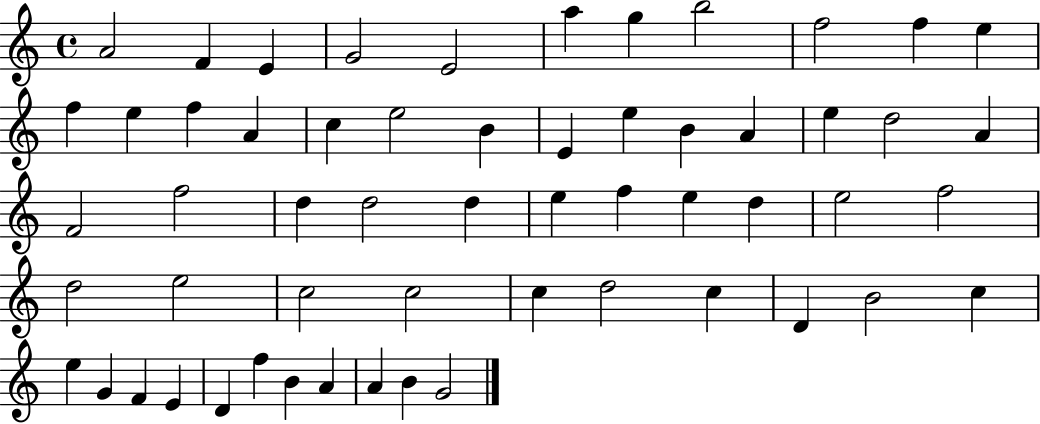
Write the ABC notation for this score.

X:1
T:
M:C
L:1/8
K:C
A4 F2 E2 | G4 E4 | a2 g2 b4 | f4 f2 e2 |
f2 e2 f2 A2 | c2 e4 B2 | E2 e2 B2 A2 | e2 d4 A2 |
F4 f4 | d2 d4 d2 | e2 f2 e2 d2 | e4 f4 |
d4 e4 | c4 c4 | c2 d4 c2 | D2 B4 c2 |
e2 G2 F2 E2 | D2 f2 B2 A2 | A2 B2 G4 |]